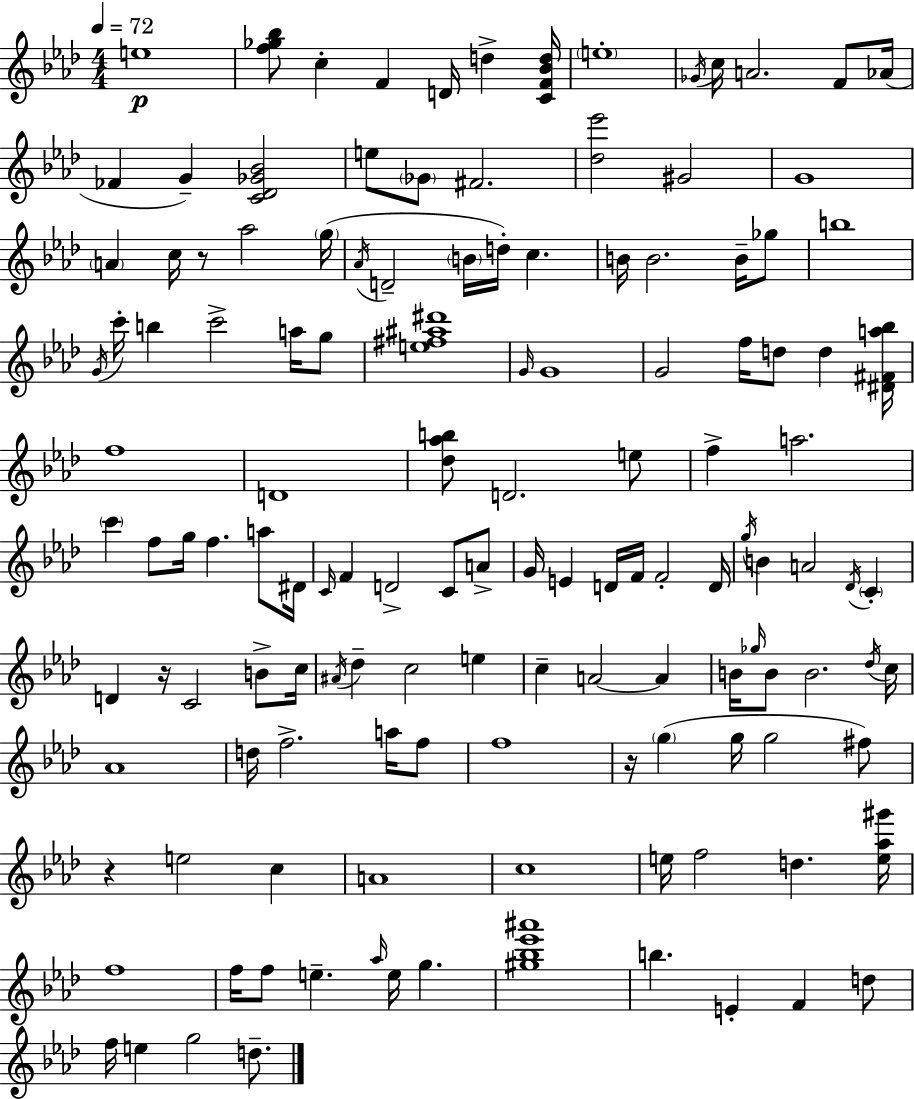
X:1
T:
M:4/4
L:1/8
Q:1/4=72
K:Fm
!p!=e8 | [f_gb] .c2 F2 =D/2 !accent!=d2 [CFB=d]/2 | .=e8 | {/_G/2} c/2 =A6 F (_A/2 |
_F2 !tenuto!G2) [CD_GB]4 | =e _G ^F6 | [de']4 ^G4 | G8 |
=A2 c/2 z _a4 (g/2 | {/A/2} !tenuto!=D4 =B/2 .=d/2) c3 | =B/2 =B6 !tenuto!=B/2 _g | =b8 |
{/G/2} .c'/2 =b2 !accent!c'4 =a/2 g | [=e^f^a^d']8 | {G/2} G8 | G4 f/2 =d =d2 [^D^F=ab]/2 |
f8 | =D8 | [da=b] =D6 =e | !accent!f2 =a6 |
c'2 f g/2 f3 =a ^D/2 | {C/2} F2 !accent!=D4 C !accent!=A | G/2 =E2 =D/2 F/2 .F4 =D/2 | {/g/2} =B2 =A4 {/D/2} .C2 |
=D2 z/2 C4 !accent!=B c/2 | {/^A/2} !tenuto!d2 c4 =e2 | !tenuto!c2 =A4- =A2 | =B/2 {_g/2} =B =B6 {/d/2} c/2 |
A8 | =d/2 !accent!f6 =a/2 f | f8 | z/2 (g2 g/2 g4 ^f) |
z2 =e4 c2 | =A8 | c8 | =e/2 f4 =d3 [=ea^g']/2 |
f8 | f/2 f !tenuto!=e3 {a/2} =e/2 g3 | [^gbe'^a']8 | =b3 .=E2 F2 =d |
f/2 =e2 g4 !tenuto!=d3/2 |]